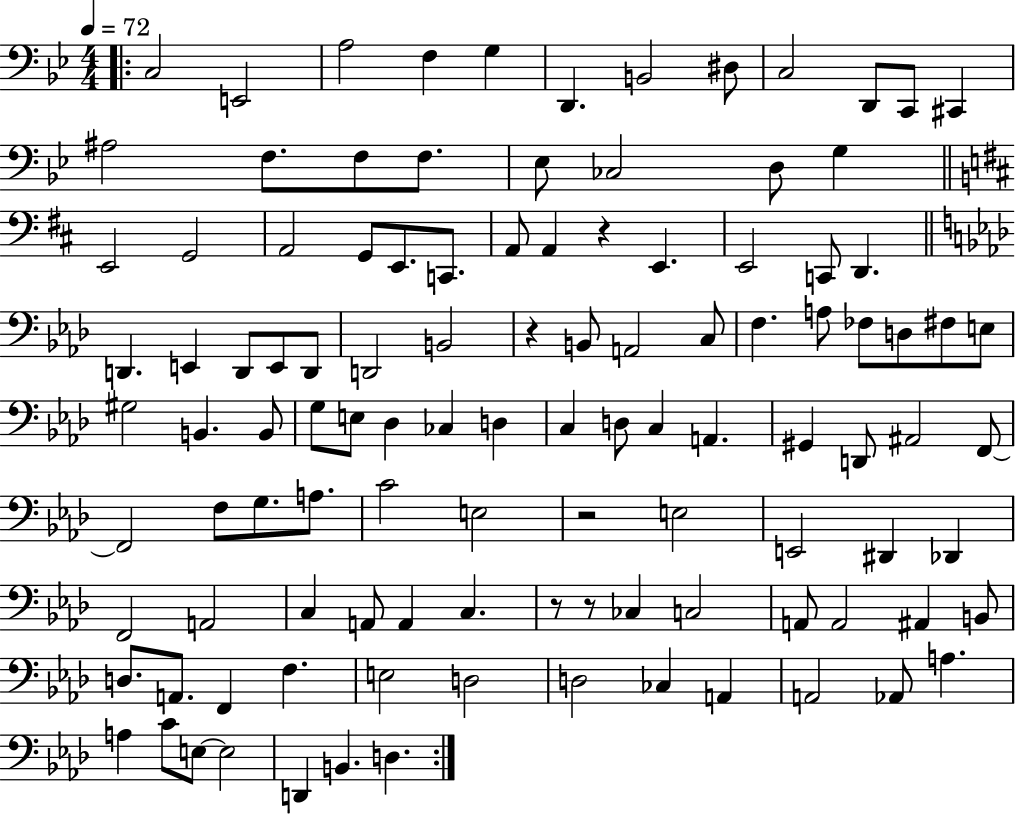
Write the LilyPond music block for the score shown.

{
  \clef bass
  \numericTimeSignature
  \time 4/4
  \key bes \major
  \tempo 4 = 72
  \repeat volta 2 { \bar ".|:" c2 e,2 | a2 f4 g4 | d,4. b,2 dis8 | c2 d,8 c,8 cis,4 | \break ais2 f8. f8 f8. | ees8 ces2 d8 g4 | \bar "||" \break \key d \major e,2 g,2 | a,2 g,8 e,8. c,8. | a,8 a,4 r4 e,4. | e,2 c,8 d,4. | \break \bar "||" \break \key aes \major d,4. e,4 d,8 e,8 d,8 | d,2 b,2 | r4 b,8 a,2 c8 | f4. a8 fes8 d8 fis8 e8 | \break gis2 b,4. b,8 | g8 e8 des4 ces4 d4 | c4 d8 c4 a,4. | gis,4 d,8 ais,2 f,8~ | \break f,2 f8 g8. a8. | c'2 e2 | r2 e2 | e,2 dis,4 des,4 | \break f,2 a,2 | c4 a,8 a,4 c4. | r8 r8 ces4 c2 | a,8 a,2 ais,4 b,8 | \break d8. a,8. f,4 f4. | e2 d2 | d2 ces4 a,4 | a,2 aes,8 a4. | \break a4 c'8 e8~ e2 | d,4 b,4. d4. | }
}